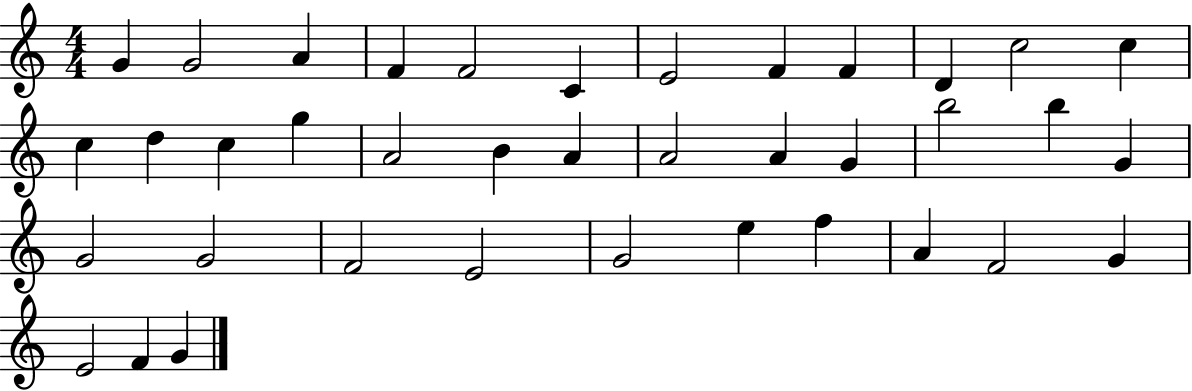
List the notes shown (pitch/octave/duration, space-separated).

G4/q G4/h A4/q F4/q F4/h C4/q E4/h F4/q F4/q D4/q C5/h C5/q C5/q D5/q C5/q G5/q A4/h B4/q A4/q A4/h A4/q G4/q B5/h B5/q G4/q G4/h G4/h F4/h E4/h G4/h E5/q F5/q A4/q F4/h G4/q E4/h F4/q G4/q